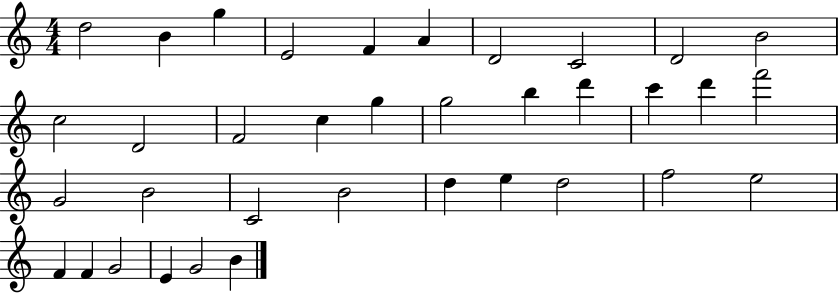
X:1
T:
M:4/4
L:1/8
K:C
d4 B2 g2 | E4 F2 A2 | D4 C4 | D4 B4 |
c4 D4 | F4 c2 g2 | g4 b2 d'2 | c'2 d'2 f'4 |
G4 B4 | C4 B4 | d2 e2 d4 | f4 e4 |
F2 F2 G4 | E2 G4 B2 |]